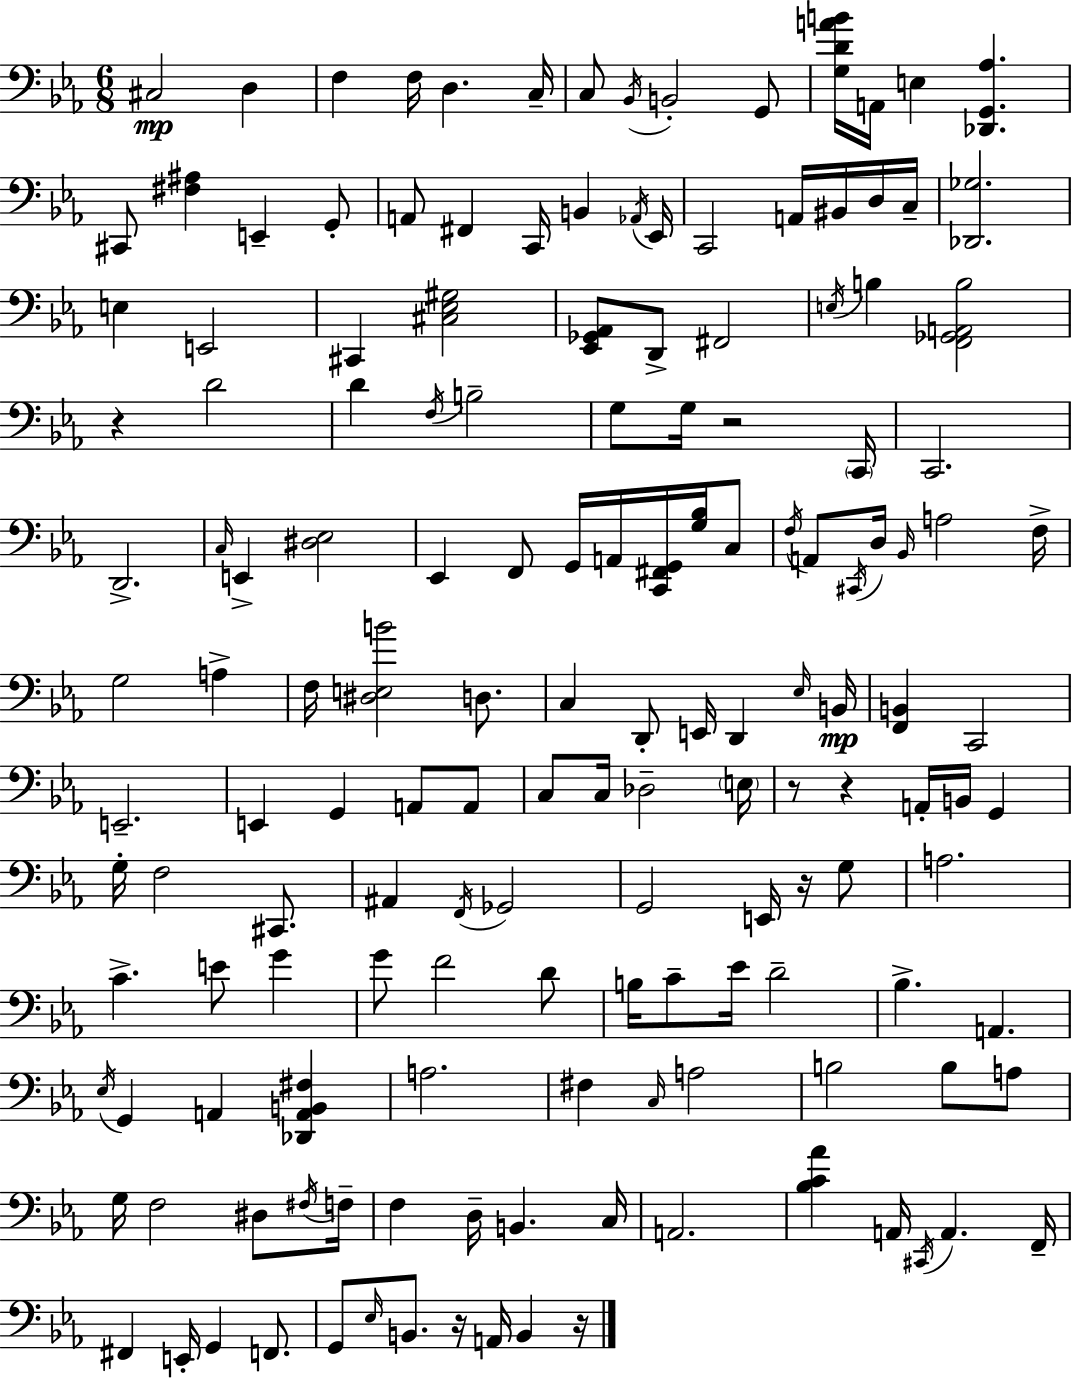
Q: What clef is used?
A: bass